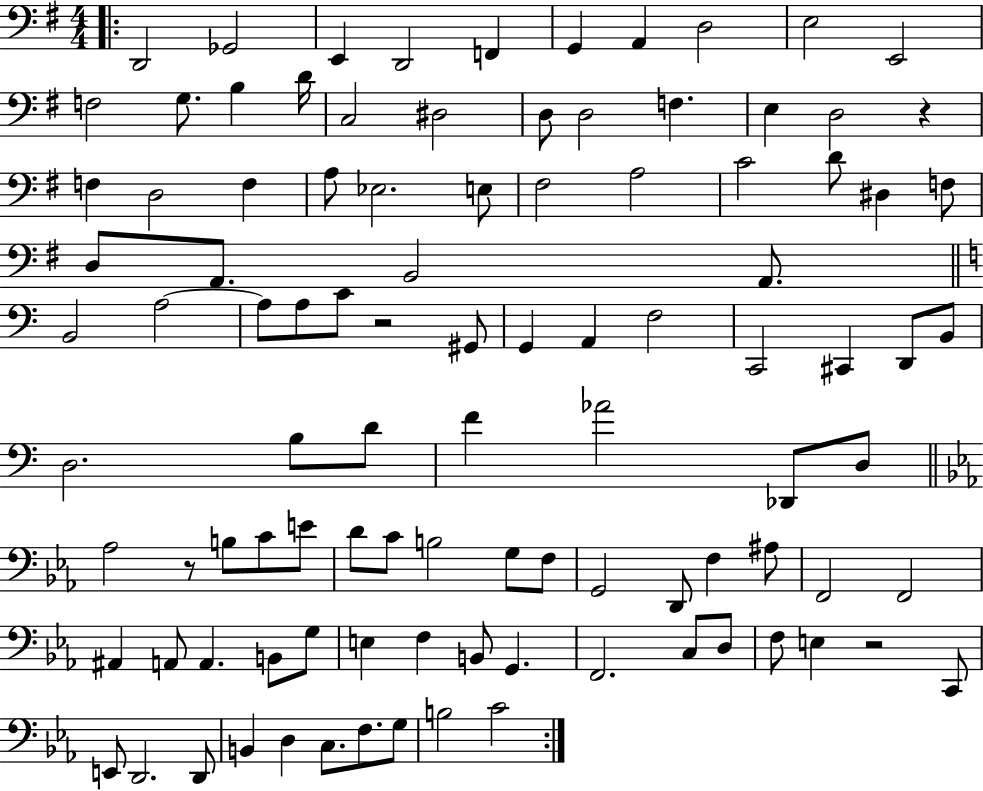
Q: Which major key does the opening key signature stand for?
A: G major